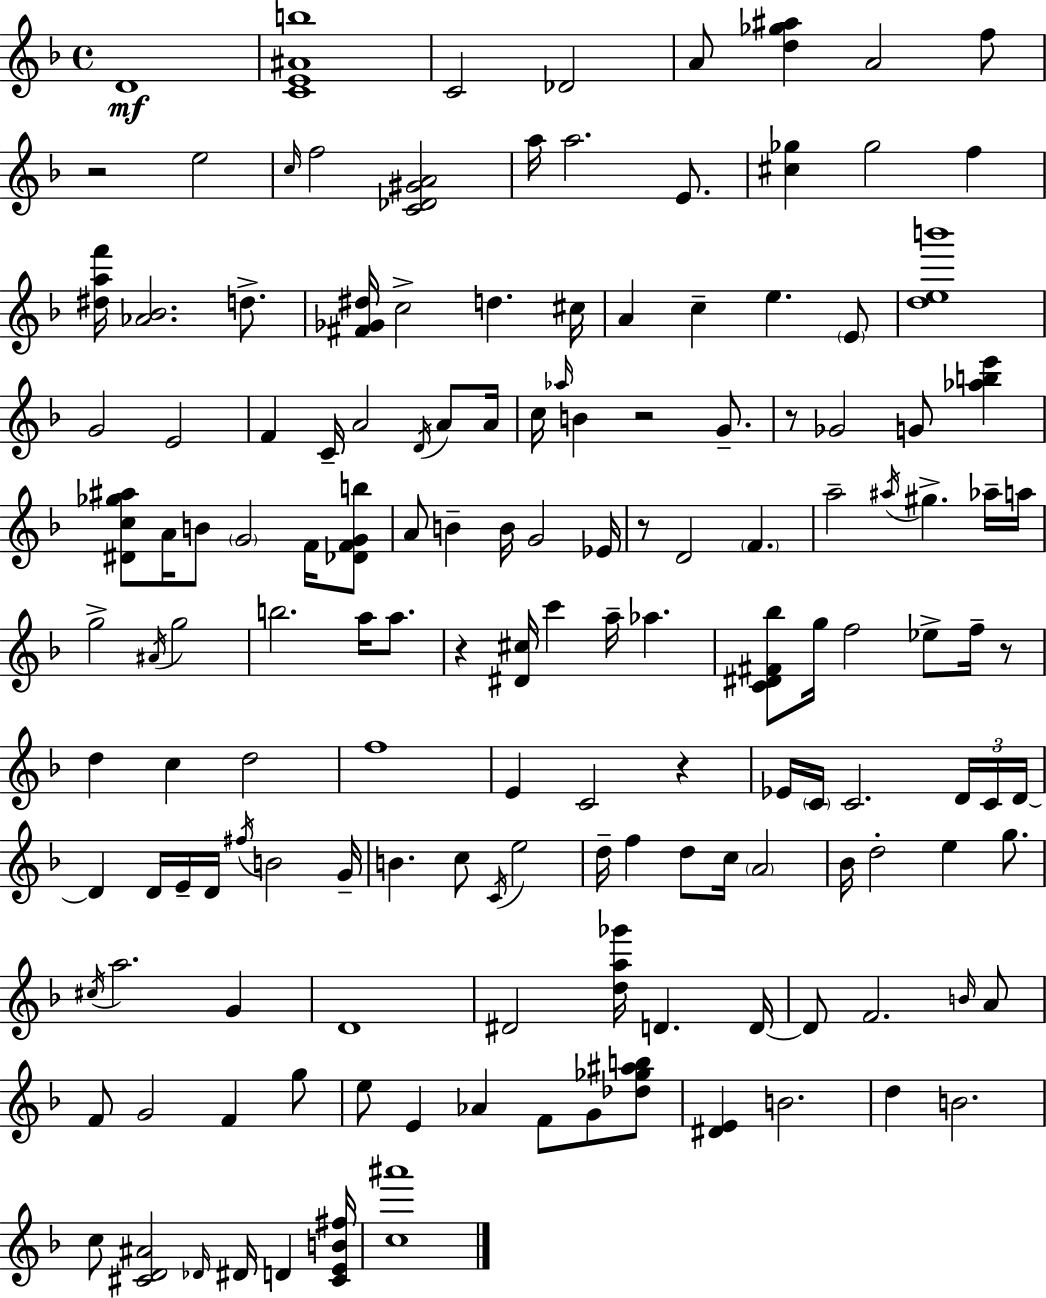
X:1
T:
M:C
L:1/8
K:F
!mf!D8 | [CE^A=b]8 | C4 _D4 | A [d_g^a]2 =A4 f |
z4 e4 | {c/2} f4 [C_D^GA]4 | a/2 a6 E3/2 | [^c_g]2 _g4 f2 |
[^daf']/2 [_AB]6 !accent!=d3/2 | [^F_G^d]/2 !accent!c4 =d3 ^c/2 | A2 !tenuto!c2 e3 E | [de=b']8 |
G4 E4 | F2 !tenuto!C/2 A4 {/D/2} A A/2 | c/2 {_a/2} =B2 z4 !tenuto!G3/2 | z _G4 =G [_a=be']2 |
[^Dc_g^a] =A/2 =B =G4 F/2 [_DF=G=b] | A !tenuto!=B2 =B/2 G4 _E/2 | z D4 F3 | !tenuto!a4 {/^a/2} !accent!^g3 !tenuto!_a/2 =a/2 |
!accent!g4 {/^A/2} g4 | =b6 a/2 a3/2 | z2 [^D^c]/2 =c'2 !tenuto!a/2 _a3 | [C^D^Fb] g/2 =f4 !accent!_e !tenuto!=f/2 z |
d2 c2 d4 | f8 | E2 C4 z2 | _E/2 C/2 C6 (3D/2 C/2 D/2- |
D2 D/2 !tenuto!E/2 D/2 {/^f/2} =B4 !tenuto!G/2 | =B3 c {/C/2} e4 | !tenuto!d/2 f2 d c/2 A4 | B/2 .d4 e2 g3/2 |
{/^c/2} a6 G2 | D8 | ^D4 [=da_g']/2 =D3 =D/2- | D F6 {=B/2} A |
F G4 F2 g | e E2 _A2 F G [_d_g^a=b] | [^DE]2 =B6 | d2 =B6 |
c [^CD^A]4 {_D/2} ^D/2 =D2 [^CE=B^f]/2 | [c^a']8 |]